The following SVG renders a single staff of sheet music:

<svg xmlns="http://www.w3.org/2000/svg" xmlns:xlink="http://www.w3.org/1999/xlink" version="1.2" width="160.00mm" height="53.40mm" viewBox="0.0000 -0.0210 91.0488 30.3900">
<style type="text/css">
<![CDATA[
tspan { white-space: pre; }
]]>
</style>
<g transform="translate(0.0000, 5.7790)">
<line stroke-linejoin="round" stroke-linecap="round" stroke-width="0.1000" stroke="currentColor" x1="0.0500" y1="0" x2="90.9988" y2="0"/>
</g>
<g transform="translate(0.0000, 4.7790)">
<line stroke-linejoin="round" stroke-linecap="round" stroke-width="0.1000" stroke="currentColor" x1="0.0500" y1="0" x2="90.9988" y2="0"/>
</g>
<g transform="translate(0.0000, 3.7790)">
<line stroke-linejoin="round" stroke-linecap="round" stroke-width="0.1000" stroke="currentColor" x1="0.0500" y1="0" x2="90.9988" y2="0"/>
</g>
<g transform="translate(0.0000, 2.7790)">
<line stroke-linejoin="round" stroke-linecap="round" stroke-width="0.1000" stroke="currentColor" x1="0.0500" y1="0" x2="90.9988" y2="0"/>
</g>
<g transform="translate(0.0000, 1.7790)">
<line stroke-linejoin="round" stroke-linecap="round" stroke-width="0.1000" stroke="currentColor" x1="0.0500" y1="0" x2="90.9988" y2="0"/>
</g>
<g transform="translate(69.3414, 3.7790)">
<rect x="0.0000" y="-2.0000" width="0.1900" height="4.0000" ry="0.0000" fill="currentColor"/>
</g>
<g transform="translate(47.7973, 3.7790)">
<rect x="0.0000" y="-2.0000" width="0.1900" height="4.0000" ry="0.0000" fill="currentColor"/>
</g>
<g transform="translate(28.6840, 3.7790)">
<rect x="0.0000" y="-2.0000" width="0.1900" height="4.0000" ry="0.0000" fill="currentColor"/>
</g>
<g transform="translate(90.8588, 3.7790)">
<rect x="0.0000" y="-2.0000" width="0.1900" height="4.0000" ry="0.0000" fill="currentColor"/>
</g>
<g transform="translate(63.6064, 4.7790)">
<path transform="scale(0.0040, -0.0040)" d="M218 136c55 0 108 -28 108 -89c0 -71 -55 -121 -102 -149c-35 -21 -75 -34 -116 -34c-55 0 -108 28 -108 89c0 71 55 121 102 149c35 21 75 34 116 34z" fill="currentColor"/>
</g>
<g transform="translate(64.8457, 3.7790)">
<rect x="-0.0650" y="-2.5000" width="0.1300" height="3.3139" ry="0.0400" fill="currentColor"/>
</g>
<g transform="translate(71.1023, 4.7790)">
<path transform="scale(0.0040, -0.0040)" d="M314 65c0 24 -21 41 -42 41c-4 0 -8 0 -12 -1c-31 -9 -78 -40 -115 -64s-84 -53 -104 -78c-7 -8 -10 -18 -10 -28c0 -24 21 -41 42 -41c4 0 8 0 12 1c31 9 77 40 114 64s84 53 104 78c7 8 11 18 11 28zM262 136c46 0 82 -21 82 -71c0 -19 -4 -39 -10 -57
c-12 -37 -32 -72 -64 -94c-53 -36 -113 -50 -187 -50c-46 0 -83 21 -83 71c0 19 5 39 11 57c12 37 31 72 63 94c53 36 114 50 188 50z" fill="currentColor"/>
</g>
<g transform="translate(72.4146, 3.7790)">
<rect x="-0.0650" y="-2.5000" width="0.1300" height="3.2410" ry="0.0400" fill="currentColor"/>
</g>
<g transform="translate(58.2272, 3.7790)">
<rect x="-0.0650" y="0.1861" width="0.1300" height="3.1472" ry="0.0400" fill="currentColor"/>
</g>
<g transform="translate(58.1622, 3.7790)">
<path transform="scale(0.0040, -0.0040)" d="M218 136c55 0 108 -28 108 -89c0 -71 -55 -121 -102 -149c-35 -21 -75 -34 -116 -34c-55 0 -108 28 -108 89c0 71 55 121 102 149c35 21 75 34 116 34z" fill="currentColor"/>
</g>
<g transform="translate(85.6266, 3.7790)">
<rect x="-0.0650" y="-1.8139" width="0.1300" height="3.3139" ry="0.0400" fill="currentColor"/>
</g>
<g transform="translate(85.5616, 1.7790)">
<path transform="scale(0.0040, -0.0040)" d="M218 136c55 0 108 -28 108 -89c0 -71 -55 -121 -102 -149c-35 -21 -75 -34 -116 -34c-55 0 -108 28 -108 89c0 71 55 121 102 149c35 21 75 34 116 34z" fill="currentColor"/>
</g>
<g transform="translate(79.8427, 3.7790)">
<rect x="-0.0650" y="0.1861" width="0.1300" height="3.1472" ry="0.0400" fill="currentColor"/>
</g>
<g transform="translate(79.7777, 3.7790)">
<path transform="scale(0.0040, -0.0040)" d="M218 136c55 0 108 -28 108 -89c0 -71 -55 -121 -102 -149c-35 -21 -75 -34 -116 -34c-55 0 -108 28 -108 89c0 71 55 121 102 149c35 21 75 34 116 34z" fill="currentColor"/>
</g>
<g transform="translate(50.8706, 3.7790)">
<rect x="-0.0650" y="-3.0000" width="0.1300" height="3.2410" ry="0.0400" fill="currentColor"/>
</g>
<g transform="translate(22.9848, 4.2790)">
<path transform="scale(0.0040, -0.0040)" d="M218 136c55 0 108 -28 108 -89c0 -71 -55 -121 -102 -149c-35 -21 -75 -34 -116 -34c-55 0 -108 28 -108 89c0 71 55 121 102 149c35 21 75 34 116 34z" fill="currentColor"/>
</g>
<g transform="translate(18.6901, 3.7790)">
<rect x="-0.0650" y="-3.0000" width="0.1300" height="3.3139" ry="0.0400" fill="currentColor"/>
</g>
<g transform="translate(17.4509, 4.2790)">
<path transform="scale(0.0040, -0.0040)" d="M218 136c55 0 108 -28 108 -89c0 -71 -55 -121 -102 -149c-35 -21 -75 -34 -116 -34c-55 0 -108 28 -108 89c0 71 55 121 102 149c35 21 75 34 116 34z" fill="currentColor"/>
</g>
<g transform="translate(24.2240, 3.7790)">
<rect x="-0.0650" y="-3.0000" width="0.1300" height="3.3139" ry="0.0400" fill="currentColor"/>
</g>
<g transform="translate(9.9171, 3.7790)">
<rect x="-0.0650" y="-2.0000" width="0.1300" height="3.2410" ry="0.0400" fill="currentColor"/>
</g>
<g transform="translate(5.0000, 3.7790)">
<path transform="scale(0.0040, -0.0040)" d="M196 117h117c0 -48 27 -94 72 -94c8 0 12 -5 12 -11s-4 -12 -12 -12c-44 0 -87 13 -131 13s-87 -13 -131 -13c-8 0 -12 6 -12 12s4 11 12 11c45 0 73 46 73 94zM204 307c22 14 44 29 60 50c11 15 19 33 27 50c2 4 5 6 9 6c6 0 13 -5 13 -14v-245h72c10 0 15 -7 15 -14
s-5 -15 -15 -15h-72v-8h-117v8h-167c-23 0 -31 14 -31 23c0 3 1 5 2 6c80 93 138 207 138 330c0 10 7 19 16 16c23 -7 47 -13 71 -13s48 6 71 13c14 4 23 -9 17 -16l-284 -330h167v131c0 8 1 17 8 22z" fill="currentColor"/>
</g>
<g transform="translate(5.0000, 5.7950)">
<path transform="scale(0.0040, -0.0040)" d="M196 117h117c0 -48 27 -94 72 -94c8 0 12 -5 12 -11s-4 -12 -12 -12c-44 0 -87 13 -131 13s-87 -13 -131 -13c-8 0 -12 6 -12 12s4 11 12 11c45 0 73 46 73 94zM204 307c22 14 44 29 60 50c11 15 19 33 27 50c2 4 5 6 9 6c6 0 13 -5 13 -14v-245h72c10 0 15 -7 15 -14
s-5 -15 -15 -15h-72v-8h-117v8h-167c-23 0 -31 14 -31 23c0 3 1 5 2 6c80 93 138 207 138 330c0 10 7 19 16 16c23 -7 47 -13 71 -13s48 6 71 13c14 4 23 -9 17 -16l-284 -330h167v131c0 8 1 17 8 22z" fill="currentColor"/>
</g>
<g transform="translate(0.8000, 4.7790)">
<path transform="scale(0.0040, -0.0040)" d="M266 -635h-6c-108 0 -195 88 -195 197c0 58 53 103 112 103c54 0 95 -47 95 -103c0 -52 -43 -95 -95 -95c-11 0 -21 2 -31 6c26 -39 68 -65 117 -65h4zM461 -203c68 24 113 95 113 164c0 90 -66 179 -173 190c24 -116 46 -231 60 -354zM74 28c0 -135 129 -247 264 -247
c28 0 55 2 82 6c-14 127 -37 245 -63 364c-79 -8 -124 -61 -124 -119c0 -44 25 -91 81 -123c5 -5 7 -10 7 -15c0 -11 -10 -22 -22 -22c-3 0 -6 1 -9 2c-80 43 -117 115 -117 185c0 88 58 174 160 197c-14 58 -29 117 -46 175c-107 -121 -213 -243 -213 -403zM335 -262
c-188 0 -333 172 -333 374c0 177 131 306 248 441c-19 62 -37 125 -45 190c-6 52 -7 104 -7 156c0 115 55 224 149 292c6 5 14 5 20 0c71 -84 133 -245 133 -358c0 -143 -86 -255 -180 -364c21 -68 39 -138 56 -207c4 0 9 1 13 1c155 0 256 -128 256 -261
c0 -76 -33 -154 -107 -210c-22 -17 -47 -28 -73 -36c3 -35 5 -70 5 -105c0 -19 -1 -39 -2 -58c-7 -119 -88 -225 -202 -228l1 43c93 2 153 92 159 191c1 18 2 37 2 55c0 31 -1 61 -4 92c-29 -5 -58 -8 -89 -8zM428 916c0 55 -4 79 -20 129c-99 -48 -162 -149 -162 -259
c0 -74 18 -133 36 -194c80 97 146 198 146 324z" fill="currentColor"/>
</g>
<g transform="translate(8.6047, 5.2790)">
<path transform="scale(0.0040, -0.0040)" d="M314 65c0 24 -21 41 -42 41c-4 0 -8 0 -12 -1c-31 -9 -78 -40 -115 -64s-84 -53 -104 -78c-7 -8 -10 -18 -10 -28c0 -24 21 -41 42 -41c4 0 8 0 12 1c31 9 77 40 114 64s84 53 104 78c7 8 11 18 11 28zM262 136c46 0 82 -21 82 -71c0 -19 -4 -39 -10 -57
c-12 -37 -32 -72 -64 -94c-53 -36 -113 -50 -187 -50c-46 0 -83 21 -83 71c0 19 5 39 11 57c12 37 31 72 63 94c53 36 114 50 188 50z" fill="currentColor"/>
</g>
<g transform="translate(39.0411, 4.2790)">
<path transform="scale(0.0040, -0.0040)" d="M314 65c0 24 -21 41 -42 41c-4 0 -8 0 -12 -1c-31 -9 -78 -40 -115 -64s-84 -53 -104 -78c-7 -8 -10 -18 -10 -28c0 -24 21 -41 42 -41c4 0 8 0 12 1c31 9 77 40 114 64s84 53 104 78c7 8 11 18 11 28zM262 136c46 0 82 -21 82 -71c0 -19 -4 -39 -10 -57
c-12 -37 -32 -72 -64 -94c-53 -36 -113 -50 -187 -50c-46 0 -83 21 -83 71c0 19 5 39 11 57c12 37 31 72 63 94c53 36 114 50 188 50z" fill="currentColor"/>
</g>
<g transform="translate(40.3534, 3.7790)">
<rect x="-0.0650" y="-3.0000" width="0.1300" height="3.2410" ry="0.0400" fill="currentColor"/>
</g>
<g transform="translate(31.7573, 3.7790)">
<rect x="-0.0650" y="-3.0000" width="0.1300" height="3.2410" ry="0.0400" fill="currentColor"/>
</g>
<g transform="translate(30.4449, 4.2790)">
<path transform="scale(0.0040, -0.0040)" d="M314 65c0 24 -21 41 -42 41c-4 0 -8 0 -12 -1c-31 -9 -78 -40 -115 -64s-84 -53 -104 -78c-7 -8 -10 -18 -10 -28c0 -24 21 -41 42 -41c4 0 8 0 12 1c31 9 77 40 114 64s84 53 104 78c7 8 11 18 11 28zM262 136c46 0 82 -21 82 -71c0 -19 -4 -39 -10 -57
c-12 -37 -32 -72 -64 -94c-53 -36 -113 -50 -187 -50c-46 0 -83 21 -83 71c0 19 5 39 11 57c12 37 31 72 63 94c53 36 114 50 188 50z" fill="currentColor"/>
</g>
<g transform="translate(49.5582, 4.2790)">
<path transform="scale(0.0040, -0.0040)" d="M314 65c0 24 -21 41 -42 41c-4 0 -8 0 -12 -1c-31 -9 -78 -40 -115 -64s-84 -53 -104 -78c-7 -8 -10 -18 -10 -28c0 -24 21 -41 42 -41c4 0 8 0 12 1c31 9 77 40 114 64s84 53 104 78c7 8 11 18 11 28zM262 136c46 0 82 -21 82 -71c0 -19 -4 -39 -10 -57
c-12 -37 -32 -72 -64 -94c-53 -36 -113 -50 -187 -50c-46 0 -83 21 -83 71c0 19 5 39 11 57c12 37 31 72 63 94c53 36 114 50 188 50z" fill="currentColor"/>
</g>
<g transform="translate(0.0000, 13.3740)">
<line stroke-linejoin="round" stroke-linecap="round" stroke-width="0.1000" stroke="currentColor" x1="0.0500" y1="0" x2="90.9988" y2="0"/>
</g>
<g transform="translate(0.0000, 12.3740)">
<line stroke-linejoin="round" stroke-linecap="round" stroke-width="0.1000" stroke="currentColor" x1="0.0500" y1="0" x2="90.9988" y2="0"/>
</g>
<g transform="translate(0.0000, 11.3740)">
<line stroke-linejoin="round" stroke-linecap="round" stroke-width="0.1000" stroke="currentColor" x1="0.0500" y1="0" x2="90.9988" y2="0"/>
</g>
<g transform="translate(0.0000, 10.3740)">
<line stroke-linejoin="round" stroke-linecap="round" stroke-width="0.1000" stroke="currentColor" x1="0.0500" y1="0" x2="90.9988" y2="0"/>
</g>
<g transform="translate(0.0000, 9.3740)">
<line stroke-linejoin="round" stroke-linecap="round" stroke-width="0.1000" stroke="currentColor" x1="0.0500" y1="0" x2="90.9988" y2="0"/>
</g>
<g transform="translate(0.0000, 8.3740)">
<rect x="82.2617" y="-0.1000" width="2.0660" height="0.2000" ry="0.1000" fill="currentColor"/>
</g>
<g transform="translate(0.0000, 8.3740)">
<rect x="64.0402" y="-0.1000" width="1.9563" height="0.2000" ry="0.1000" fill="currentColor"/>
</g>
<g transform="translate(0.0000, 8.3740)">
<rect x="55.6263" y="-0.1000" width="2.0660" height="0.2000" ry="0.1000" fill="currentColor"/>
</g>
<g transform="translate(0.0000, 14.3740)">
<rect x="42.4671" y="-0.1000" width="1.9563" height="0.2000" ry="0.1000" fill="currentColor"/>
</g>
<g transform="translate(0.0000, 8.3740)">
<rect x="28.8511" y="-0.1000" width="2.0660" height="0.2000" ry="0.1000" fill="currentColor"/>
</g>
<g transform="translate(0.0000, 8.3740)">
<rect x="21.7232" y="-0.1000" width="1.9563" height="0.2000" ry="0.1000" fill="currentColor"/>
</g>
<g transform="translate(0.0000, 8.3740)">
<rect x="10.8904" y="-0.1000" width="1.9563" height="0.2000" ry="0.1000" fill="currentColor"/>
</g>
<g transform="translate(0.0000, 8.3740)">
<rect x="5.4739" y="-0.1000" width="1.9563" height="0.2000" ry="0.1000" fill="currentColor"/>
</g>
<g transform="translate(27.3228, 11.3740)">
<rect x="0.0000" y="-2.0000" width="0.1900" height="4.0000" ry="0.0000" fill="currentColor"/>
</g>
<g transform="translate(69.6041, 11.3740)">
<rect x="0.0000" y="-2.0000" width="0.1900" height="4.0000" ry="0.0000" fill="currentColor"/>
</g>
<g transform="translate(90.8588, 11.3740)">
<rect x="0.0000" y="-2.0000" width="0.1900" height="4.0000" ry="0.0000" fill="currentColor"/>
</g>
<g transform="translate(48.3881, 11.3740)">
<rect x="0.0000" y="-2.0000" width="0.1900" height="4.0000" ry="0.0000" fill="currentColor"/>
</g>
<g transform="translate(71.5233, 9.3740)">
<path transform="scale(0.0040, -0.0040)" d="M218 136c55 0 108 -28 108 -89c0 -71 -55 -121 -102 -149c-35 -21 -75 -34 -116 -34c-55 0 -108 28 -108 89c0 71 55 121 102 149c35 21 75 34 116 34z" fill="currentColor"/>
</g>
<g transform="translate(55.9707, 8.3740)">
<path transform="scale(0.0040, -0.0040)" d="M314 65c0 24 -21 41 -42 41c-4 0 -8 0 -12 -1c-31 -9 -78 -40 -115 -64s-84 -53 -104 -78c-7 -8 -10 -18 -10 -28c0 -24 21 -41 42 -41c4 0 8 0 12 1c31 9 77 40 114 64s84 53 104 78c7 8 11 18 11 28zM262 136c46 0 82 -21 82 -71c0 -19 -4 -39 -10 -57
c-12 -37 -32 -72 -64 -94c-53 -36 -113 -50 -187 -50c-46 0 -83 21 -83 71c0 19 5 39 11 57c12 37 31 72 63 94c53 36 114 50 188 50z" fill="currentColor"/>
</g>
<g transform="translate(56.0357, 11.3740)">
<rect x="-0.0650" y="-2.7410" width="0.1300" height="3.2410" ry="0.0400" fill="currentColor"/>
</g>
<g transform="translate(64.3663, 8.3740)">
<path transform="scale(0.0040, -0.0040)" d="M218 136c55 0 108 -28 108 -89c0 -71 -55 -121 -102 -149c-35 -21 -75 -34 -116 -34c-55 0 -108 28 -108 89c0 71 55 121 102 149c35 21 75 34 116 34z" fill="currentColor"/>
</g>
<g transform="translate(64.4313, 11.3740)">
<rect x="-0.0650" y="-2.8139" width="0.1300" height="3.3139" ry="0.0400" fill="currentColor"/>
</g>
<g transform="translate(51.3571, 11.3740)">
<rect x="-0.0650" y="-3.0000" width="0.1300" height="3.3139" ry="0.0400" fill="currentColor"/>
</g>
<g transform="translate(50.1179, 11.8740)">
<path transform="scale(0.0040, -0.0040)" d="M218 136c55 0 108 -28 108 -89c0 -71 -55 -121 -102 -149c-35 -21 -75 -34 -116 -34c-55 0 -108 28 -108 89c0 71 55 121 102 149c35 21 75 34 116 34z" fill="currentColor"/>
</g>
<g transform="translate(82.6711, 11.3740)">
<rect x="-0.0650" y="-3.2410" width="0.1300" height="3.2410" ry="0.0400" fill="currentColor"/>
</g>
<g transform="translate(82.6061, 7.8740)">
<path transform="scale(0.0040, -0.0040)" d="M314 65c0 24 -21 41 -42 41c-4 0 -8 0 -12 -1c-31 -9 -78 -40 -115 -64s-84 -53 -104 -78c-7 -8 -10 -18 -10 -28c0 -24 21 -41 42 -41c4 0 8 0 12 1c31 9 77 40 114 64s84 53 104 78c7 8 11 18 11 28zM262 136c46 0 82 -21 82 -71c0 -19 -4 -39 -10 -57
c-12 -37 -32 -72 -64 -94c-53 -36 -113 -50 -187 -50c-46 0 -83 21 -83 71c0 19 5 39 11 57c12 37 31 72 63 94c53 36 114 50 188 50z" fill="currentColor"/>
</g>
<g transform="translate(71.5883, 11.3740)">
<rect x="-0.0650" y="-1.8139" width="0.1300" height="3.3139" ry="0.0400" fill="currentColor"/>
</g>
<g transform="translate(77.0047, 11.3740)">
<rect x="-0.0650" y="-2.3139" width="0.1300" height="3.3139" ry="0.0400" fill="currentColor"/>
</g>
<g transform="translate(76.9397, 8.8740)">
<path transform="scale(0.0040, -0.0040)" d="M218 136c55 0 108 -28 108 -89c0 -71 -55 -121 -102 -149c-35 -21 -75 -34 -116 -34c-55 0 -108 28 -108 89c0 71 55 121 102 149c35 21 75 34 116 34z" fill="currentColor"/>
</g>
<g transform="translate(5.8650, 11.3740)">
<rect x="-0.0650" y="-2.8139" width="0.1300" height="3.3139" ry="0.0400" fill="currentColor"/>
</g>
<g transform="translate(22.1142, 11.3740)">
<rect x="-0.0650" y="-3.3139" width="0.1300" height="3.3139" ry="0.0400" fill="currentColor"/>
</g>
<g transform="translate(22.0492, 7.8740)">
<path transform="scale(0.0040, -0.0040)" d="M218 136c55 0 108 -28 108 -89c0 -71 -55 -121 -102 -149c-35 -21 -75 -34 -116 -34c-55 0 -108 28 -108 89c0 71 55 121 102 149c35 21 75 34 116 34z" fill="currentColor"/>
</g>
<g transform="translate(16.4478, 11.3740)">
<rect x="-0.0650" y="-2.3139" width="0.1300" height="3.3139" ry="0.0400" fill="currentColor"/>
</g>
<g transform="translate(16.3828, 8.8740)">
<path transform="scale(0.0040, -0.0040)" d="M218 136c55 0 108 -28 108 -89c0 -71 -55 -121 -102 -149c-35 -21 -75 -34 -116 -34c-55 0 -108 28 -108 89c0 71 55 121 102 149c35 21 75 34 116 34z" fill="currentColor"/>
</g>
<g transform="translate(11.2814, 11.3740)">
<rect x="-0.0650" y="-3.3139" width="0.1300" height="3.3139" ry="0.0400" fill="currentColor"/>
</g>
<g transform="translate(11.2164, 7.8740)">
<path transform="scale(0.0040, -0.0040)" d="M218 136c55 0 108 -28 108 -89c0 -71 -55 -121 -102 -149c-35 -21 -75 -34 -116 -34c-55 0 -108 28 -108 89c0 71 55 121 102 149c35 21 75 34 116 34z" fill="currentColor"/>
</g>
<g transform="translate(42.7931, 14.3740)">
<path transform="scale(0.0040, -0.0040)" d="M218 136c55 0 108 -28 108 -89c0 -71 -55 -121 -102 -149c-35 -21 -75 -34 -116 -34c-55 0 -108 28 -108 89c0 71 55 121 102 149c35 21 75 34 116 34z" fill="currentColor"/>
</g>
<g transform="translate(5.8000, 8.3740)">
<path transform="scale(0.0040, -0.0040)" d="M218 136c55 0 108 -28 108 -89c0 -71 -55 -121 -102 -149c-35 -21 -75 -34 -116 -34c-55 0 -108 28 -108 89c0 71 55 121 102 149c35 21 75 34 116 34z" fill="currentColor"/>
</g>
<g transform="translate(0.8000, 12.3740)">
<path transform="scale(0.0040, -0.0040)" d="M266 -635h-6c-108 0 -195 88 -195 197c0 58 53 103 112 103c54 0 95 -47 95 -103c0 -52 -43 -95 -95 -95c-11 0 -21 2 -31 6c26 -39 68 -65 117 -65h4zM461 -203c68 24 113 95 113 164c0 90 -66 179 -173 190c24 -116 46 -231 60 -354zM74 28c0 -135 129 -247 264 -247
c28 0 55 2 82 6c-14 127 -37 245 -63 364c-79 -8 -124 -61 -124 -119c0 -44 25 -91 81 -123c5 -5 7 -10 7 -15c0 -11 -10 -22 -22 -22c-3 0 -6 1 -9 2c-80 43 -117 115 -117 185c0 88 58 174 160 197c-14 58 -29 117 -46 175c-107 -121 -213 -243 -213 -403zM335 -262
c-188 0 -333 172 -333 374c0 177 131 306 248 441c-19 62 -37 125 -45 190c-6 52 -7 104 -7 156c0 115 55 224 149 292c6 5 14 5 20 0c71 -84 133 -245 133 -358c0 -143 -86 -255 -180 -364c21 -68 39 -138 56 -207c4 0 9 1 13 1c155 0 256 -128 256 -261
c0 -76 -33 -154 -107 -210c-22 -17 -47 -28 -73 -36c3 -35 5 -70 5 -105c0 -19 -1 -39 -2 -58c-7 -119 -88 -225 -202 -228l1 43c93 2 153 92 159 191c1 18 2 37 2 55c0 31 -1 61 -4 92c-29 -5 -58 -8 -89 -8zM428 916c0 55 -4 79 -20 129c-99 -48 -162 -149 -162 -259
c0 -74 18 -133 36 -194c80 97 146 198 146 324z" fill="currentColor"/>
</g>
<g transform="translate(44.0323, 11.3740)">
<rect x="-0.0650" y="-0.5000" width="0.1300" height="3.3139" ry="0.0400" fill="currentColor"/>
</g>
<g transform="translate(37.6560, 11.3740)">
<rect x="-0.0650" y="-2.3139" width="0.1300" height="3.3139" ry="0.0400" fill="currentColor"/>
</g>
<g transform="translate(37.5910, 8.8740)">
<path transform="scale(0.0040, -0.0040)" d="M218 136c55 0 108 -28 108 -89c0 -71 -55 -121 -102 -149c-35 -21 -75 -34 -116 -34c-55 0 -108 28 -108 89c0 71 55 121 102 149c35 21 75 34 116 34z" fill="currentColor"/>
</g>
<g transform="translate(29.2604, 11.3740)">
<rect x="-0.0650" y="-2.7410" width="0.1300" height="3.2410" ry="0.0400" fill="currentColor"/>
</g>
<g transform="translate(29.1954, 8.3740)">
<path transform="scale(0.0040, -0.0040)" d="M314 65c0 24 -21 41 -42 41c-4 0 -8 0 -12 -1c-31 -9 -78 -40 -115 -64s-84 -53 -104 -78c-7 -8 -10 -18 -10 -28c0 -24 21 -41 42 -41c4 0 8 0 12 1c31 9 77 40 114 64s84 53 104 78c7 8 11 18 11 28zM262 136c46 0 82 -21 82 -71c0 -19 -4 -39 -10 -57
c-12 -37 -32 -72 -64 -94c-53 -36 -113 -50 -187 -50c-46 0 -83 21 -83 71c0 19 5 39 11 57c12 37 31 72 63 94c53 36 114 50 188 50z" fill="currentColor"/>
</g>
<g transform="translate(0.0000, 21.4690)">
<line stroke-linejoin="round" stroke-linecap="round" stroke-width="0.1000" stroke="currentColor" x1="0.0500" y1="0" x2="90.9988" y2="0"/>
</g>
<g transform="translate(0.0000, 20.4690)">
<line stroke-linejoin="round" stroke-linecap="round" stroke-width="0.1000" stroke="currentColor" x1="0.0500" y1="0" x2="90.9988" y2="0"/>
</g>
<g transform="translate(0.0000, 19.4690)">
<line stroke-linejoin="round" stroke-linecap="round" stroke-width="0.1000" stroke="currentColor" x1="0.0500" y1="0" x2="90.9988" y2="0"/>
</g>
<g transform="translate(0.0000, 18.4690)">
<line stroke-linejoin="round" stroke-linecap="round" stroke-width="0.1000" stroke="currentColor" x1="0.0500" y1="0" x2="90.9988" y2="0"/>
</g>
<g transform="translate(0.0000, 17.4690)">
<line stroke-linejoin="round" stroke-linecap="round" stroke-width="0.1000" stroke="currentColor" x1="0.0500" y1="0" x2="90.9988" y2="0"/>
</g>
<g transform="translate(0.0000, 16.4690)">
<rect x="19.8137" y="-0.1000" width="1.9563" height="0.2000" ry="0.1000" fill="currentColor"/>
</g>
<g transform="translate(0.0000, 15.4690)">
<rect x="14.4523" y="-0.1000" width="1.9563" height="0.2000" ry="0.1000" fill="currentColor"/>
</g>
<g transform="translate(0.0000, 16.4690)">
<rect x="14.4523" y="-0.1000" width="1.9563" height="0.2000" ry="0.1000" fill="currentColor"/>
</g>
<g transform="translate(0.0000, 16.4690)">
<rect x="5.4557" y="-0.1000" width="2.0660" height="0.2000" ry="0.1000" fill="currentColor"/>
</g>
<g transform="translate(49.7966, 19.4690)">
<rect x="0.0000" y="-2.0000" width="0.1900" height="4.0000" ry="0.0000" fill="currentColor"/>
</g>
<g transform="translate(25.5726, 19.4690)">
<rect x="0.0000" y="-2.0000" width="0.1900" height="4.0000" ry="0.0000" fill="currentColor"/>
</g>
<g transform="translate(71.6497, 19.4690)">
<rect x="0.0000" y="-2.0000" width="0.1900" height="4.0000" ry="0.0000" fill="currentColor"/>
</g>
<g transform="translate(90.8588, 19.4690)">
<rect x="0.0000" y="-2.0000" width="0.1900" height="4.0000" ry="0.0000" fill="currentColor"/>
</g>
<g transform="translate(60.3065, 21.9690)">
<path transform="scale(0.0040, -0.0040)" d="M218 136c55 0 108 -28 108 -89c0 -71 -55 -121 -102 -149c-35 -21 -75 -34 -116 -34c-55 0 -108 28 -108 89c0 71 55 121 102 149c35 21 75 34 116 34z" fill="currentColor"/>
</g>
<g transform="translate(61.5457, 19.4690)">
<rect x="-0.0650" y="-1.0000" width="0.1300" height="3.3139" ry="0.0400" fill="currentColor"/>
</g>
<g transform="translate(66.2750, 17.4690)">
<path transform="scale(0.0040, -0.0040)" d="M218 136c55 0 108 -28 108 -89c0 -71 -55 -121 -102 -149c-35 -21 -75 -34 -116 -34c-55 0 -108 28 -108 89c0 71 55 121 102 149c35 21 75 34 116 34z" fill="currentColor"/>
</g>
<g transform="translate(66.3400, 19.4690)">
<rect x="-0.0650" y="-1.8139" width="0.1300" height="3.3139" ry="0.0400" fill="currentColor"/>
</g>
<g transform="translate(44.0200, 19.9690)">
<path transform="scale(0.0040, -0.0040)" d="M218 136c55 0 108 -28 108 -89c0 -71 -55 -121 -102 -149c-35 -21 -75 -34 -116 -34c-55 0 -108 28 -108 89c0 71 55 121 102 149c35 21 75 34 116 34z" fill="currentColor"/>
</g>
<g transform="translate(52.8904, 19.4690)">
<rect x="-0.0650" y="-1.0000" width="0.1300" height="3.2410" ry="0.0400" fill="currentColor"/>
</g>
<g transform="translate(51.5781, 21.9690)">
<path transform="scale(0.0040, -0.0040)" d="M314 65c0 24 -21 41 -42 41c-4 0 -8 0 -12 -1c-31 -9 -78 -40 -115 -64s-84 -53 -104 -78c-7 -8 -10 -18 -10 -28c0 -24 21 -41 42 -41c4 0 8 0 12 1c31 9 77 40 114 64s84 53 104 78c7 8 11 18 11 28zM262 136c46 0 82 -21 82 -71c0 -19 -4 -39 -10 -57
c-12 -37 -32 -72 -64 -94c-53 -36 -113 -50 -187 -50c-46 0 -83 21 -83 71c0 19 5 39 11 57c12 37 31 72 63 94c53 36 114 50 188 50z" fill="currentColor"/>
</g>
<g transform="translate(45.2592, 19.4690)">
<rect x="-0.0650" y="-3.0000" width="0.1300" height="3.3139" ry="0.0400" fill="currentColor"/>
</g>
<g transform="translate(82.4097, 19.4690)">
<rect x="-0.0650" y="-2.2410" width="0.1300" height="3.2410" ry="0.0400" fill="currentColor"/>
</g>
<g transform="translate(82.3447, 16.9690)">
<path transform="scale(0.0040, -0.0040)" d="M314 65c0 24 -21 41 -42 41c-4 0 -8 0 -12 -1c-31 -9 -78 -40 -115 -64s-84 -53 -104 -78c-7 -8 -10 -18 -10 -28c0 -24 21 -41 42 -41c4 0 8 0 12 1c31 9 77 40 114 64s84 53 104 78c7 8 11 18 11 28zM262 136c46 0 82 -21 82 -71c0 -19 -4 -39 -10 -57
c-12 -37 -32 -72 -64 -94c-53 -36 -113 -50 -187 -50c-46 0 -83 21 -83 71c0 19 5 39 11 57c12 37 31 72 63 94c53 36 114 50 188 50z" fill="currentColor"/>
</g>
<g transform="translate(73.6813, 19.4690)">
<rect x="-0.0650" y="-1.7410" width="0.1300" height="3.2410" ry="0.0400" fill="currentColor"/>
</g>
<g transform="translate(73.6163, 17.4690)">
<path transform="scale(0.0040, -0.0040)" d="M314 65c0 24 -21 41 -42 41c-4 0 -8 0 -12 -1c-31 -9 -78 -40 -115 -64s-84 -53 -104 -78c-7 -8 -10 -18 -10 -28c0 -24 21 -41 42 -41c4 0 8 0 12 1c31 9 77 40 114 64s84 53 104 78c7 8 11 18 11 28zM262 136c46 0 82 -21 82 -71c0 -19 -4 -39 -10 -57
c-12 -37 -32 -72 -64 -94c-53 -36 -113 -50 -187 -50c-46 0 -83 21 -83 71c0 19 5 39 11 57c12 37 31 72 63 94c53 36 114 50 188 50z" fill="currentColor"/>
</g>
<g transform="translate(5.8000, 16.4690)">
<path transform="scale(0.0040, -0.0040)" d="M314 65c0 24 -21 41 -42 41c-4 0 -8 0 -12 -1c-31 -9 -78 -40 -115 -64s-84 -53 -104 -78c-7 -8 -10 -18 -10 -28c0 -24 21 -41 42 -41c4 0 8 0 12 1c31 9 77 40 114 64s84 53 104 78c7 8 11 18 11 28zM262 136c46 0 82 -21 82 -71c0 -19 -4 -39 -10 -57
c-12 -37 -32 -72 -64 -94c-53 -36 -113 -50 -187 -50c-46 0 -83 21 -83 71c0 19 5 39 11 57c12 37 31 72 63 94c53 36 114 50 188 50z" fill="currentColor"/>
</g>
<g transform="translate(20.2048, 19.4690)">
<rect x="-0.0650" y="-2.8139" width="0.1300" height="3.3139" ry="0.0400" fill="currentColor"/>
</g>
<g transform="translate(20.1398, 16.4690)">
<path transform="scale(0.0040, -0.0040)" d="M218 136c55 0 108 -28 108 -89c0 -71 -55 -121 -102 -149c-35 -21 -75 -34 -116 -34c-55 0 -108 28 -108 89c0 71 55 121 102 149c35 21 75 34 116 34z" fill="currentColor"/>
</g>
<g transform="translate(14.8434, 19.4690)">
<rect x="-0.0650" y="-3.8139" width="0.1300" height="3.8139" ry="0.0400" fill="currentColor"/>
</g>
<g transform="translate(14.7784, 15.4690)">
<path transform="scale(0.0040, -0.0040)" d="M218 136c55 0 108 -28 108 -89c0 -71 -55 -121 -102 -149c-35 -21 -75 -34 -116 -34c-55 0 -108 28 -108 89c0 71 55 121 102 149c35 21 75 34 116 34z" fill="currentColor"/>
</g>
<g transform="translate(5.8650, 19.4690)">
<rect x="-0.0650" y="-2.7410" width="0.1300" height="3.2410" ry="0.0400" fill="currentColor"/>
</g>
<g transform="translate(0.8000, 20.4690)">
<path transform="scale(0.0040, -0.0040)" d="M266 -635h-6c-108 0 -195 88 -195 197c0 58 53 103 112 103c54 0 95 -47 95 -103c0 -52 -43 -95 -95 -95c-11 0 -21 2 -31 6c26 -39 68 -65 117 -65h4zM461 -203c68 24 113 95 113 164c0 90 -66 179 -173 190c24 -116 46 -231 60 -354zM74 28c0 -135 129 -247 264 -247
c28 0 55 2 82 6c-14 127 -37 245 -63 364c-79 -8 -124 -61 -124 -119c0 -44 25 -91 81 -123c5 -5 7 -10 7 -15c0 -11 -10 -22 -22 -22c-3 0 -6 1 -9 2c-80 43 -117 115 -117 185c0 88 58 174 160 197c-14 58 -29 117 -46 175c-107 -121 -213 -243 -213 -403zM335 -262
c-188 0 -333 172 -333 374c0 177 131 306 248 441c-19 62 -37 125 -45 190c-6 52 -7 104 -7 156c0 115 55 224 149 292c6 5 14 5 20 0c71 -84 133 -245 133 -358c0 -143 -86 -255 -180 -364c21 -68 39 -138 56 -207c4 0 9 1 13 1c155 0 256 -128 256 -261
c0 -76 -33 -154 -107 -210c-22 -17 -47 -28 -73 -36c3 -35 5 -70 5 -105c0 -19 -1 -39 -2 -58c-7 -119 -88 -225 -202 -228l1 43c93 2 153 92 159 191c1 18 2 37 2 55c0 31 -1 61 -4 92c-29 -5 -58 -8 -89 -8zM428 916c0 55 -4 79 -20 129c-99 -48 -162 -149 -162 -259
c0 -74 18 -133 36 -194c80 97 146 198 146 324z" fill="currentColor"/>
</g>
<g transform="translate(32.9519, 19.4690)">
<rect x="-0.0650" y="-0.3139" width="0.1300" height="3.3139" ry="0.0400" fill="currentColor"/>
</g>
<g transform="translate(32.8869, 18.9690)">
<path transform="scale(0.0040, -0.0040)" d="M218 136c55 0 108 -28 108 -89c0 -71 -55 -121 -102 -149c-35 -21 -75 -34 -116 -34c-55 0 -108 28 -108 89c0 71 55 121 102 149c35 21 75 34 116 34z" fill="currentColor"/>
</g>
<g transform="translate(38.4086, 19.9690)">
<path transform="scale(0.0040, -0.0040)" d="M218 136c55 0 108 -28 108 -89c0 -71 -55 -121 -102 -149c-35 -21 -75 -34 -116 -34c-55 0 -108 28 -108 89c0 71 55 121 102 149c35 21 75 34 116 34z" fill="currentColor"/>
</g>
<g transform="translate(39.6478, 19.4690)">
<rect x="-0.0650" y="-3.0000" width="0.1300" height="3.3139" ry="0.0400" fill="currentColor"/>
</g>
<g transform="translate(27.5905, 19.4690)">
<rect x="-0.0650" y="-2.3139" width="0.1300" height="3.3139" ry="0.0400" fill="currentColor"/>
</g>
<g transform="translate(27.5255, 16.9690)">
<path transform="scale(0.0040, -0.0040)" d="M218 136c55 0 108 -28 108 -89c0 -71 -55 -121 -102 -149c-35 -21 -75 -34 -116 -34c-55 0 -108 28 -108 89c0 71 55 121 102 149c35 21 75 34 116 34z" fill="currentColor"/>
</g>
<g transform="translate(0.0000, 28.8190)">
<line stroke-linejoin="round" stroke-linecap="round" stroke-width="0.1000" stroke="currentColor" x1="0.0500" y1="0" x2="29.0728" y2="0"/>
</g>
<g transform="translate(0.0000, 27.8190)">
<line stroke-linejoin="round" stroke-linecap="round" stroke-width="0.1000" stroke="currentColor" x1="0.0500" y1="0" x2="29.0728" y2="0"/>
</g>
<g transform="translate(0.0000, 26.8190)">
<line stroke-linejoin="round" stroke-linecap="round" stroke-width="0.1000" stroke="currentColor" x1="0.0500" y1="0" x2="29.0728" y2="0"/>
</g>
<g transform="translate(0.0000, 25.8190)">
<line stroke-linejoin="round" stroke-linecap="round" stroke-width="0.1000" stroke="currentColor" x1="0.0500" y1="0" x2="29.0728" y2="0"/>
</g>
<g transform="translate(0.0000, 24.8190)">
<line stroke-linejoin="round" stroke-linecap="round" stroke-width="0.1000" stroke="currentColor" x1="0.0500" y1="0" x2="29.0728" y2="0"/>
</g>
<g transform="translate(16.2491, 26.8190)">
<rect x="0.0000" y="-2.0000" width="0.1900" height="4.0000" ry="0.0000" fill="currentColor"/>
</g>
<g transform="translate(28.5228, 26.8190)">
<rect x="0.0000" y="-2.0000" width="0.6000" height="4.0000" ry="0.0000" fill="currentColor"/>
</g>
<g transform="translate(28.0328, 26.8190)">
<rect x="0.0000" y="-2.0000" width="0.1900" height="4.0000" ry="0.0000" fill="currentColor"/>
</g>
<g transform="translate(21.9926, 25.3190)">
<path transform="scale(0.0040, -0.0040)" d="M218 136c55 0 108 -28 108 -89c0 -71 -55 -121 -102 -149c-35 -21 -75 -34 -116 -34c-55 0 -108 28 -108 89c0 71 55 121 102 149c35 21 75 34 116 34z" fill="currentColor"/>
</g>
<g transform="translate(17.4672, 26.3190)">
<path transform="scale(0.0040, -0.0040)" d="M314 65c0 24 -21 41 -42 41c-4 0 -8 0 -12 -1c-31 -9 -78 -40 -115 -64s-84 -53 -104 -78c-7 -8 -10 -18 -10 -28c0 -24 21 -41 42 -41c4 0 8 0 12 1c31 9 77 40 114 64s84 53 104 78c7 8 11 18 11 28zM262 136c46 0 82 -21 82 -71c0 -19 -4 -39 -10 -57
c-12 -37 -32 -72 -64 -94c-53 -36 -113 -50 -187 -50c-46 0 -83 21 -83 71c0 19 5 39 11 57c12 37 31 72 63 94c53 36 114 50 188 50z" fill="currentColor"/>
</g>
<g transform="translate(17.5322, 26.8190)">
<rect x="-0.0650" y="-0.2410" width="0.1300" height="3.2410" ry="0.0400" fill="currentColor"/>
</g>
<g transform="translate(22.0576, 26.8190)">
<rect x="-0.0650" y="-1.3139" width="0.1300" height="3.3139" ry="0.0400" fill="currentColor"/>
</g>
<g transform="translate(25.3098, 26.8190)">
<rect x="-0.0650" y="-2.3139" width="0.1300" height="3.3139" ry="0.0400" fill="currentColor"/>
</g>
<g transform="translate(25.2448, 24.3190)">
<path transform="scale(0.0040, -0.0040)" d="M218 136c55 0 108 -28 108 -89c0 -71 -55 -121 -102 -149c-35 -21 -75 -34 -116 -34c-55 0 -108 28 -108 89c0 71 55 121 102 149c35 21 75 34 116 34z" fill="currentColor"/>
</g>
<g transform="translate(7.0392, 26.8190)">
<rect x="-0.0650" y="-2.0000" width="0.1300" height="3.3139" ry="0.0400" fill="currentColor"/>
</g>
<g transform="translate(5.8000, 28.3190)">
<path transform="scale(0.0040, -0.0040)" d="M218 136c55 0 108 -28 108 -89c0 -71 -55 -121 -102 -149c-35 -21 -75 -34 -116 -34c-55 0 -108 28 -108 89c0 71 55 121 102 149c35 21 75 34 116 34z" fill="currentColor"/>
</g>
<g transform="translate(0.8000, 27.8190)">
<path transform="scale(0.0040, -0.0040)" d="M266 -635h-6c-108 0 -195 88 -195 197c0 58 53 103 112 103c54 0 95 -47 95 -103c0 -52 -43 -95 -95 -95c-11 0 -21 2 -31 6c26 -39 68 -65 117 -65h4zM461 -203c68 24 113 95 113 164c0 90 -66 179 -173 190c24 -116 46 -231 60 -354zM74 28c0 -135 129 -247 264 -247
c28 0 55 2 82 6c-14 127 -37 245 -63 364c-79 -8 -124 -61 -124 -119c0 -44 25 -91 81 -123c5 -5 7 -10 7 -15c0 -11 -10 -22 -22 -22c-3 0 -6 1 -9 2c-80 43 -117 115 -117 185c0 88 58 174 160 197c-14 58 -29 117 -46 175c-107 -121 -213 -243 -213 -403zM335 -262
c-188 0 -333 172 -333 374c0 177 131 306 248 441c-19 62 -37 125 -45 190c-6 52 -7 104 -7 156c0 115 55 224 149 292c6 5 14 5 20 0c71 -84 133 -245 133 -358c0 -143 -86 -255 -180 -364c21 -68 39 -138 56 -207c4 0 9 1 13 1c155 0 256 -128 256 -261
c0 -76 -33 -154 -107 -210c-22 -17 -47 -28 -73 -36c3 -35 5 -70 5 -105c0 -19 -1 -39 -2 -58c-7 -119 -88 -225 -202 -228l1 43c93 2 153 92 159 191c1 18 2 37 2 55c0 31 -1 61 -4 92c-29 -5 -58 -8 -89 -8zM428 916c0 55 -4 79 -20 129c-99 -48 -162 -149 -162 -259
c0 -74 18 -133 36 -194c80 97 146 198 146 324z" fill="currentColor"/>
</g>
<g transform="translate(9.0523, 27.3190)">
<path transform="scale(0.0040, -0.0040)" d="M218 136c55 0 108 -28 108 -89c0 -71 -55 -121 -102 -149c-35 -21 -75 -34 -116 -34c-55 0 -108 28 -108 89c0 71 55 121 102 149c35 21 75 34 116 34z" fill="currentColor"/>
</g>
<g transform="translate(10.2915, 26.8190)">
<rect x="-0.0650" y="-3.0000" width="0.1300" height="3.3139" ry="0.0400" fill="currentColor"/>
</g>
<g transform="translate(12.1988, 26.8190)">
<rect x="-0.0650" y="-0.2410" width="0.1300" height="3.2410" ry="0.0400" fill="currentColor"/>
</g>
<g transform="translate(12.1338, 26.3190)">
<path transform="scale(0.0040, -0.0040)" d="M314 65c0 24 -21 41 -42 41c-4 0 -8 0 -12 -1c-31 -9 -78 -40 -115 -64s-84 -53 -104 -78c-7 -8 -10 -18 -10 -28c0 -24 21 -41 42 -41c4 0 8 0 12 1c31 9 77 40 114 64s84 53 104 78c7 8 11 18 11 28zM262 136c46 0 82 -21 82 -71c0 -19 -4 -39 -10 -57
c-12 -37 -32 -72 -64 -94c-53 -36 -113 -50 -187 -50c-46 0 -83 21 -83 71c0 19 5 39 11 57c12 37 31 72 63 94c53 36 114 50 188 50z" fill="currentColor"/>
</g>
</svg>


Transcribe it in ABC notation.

X:1
T:
M:4/4
L:1/8
K:C
F4 A2 A2 | A4 A4 | A4 B2 G2 | G4 B2 f2 |
a2 b2 g2 b2 | a4 g2 C2 | A2 a4 a2 | f2 g2 b4 |
a4 c'2 a2 | g2 c2 A2 A2 | D4 D2 f2 | f4 g4 |
F2 A2 c4 | c4 e2 g2 |]